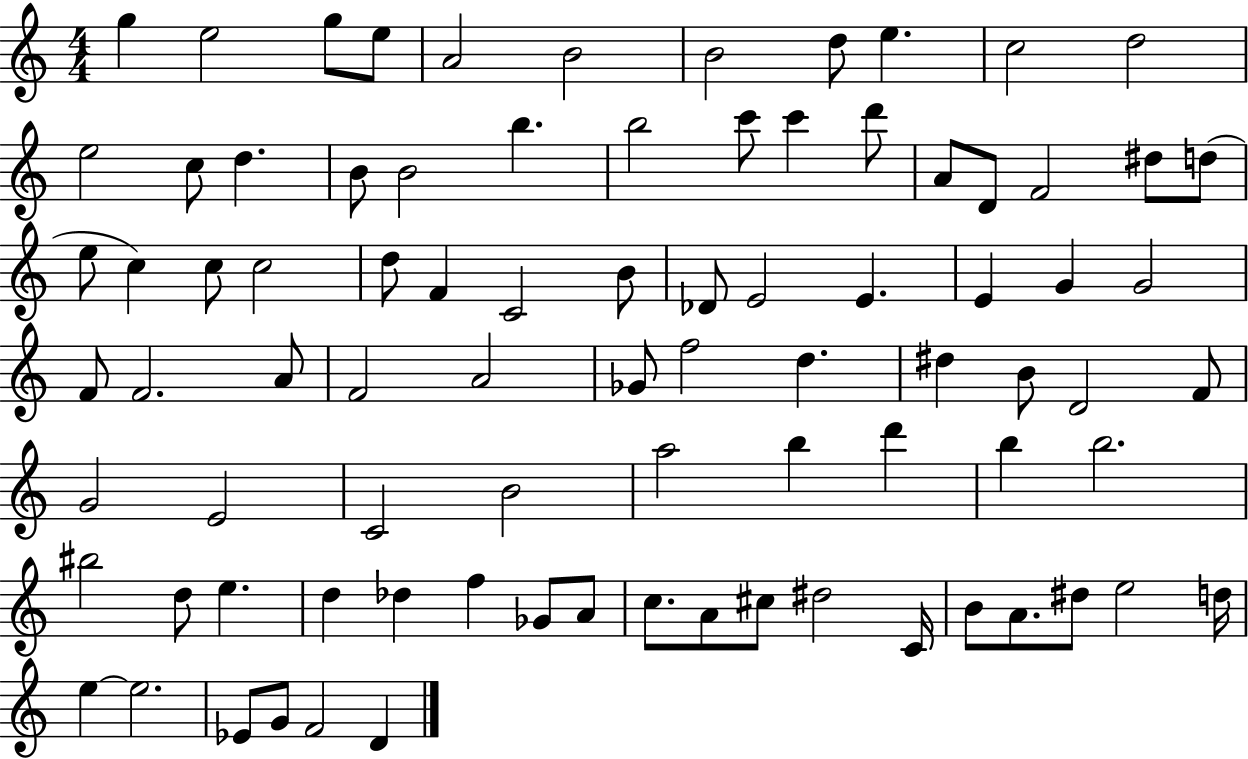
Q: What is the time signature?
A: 4/4